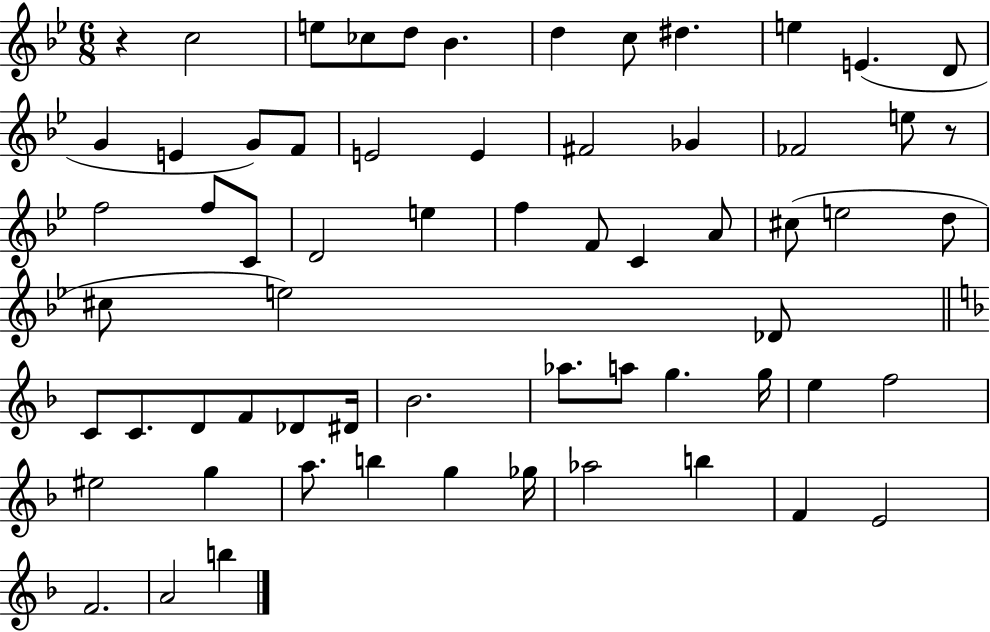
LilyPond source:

{
  \clef treble
  \numericTimeSignature
  \time 6/8
  \key bes \major
  r4 c''2 | e''8 ces''8 d''8 bes'4. | d''4 c''8 dis''4. | e''4 e'4.( d'8 | \break g'4 e'4 g'8) f'8 | e'2 e'4 | fis'2 ges'4 | fes'2 e''8 r8 | \break f''2 f''8 c'8 | d'2 e''4 | f''4 f'8 c'4 a'8 | cis''8( e''2 d''8 | \break cis''8 e''2) des'8 | \bar "||" \break \key d \minor c'8 c'8. d'8 f'8 des'8 dis'16 | bes'2. | aes''8. a''8 g''4. g''16 | e''4 f''2 | \break eis''2 g''4 | a''8. b''4 g''4 ges''16 | aes''2 b''4 | f'4 e'2 | \break f'2. | a'2 b''4 | \bar "|."
}